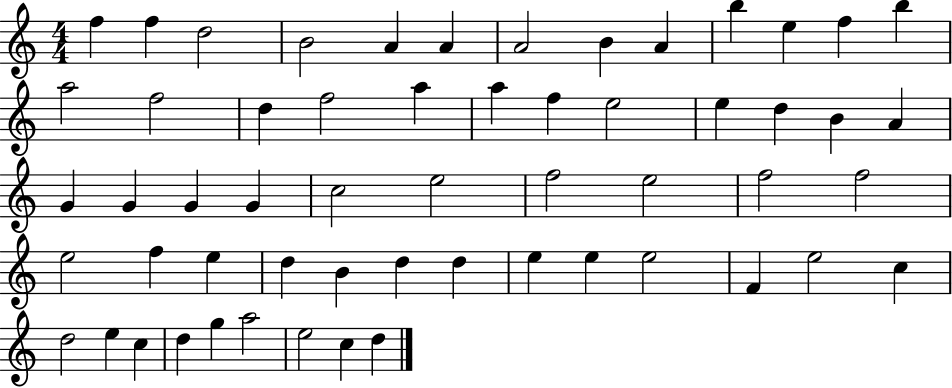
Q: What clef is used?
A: treble